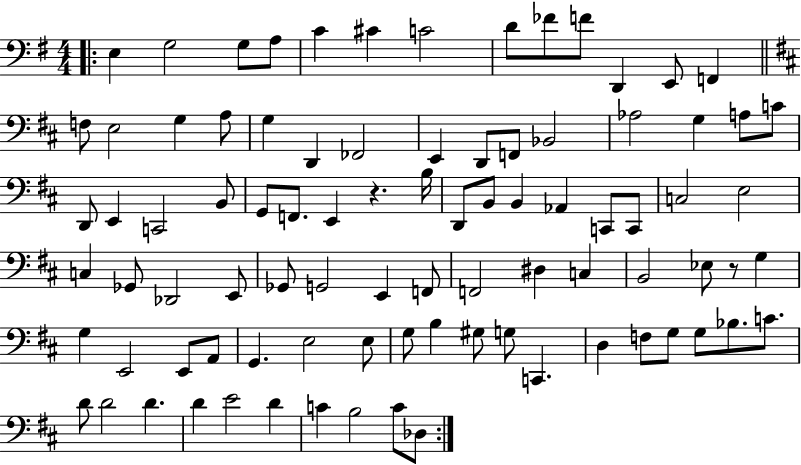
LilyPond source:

{
  \clef bass
  \numericTimeSignature
  \time 4/4
  \key g \major
  \repeat volta 2 { \bar ".|:" e4 g2 g8 a8 | c'4 cis'4 c'2 | d'8 fes'8 f'8 d,4 e,8 f,4 | \bar "||" \break \key b \minor f8 e2 g4 a8 | g4 d,4 fes,2 | e,4 d,8 f,8 bes,2 | aes2 g4 a8 c'8 | \break d,8 e,4 c,2 b,8 | g,8 f,8. e,4 r4. b16 | d,8 b,8 b,4 aes,4 c,8 c,8 | c2 e2 | \break c4 ges,8 des,2 e,8 | ges,8 g,2 e,4 f,8 | f,2 dis4 c4 | b,2 ees8 r8 g4 | \break g4 e,2 e,8 a,8 | g,4. e2 e8 | g8 b4 gis8 g8 c,4. | d4 f8 g8 g8 bes8. c'8. | \break d'8 d'2 d'4. | d'4 e'2 d'4 | c'4 b2 c'8 des8 | }
}